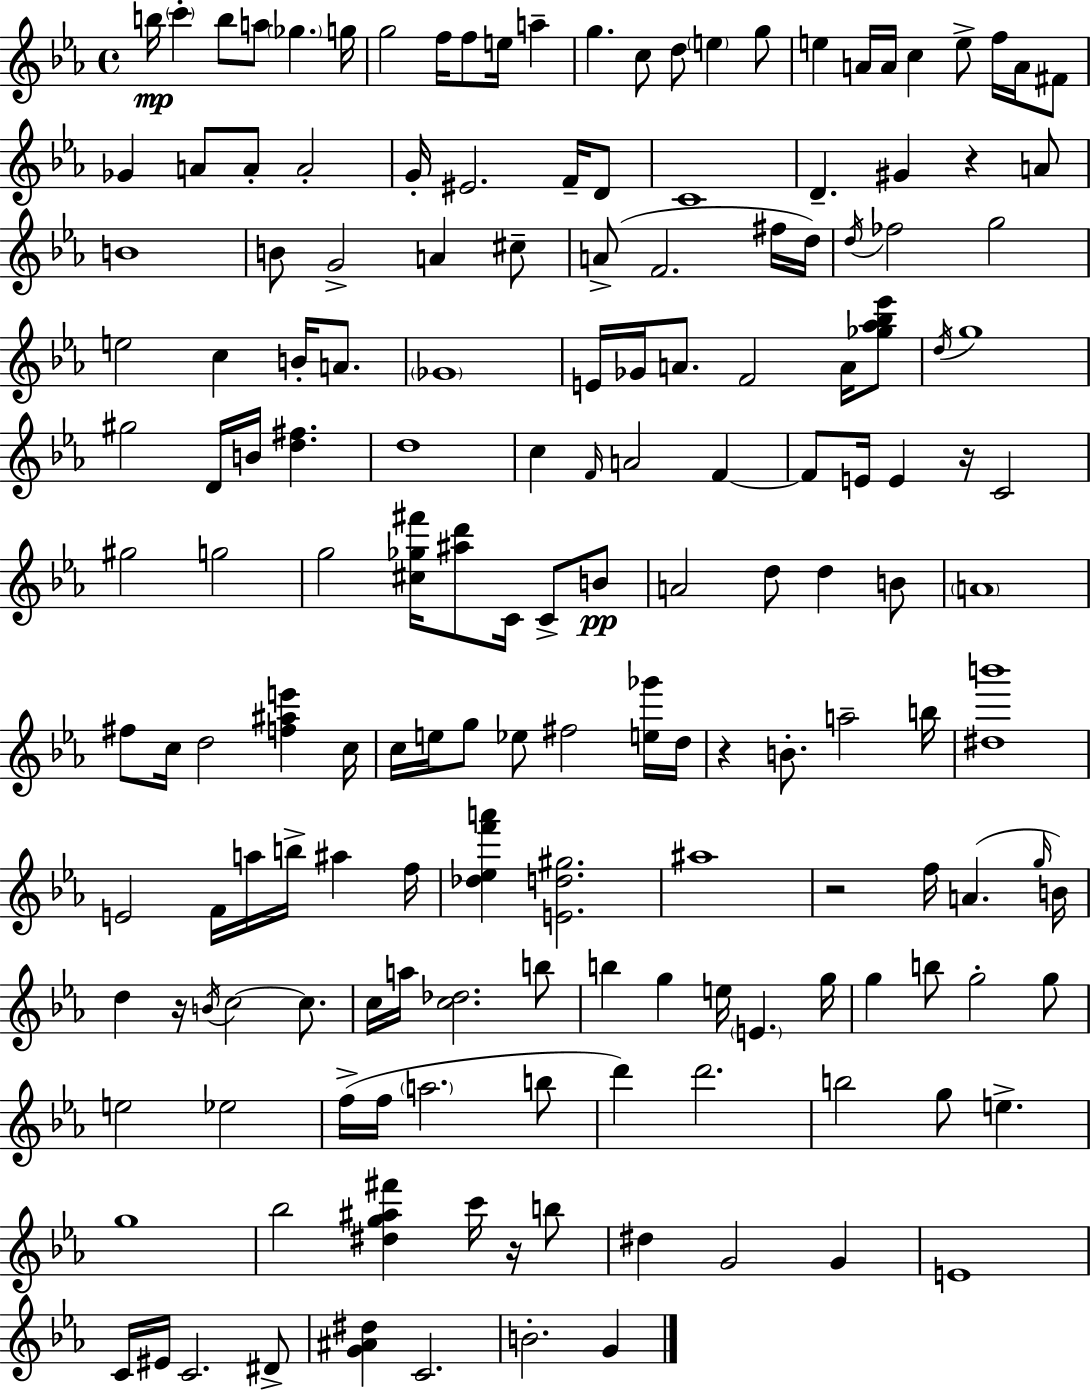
{
  \clef treble
  \time 4/4
  \defaultTimeSignature
  \key c \minor
  b''16\mp \parenthesize c'''4-. b''8 a''8 \parenthesize ges''4. g''16 | g''2 f''16 f''8 e''16 a''4-- | g''4. c''8 d''8 \parenthesize e''4 g''8 | e''4 a'16 a'16 c''4 e''8-> f''16 a'16 fis'8 | \break ges'4 a'8 a'8-. a'2-. | g'16-. eis'2. f'16-- d'8 | c'1 | d'4.-- gis'4 r4 a'8 | \break b'1 | b'8 g'2-> a'4 cis''8-- | a'8->( f'2. fis''16 d''16) | \acciaccatura { d''16 } fes''2 g''2 | \break e''2 c''4 b'16-. a'8. | \parenthesize ges'1 | e'16 ges'16 a'8. f'2 a'16 <ges'' aes'' bes'' ees'''>8 | \acciaccatura { d''16 } g''1 | \break gis''2 d'16 b'16 <d'' fis''>4. | d''1 | c''4 \grace { f'16 } a'2 f'4~ | f'8 e'16 e'4 r16 c'2 | \break gis''2 g''2 | g''2 <cis'' ges'' fis'''>16 <ais'' d'''>8 c'16 c'8-> b'8\pp | a'2 d''8 d''4 b'8 | \parenthesize a'1 | \break fis''8 c''16 d''2 <f'' ais'' e'''>4 c''16 | c''16 e''16 g''8 ees''8 fis''2 <e'' ges'''>16 d''16 | r4 b'8.-. a''2-- b''16 | <dis'' b'''>1 | \break e'2 f'16 a''16 b''16-> ais''4 f''16 | <des'' ees'' f''' a'''>4 <e' d'' gis''>2. | ais''1 | r2 f''16 a'4.( \grace { g''16 } b'16) | \break d''4 r16 \acciaccatura { b'16 } c''2~ c''8. | c''16 a''16 <c'' des''>2. b''8 | b''4 g''4 e''16 \parenthesize e'4. g''16 | g''4 b''8 g''2-. g''8 | \break e''2 ees''2 | f''16->( f''16 \parenthesize a''2. b''8 | d'''4) d'''2. | b''2 g''8 e''4.-> | \break g''1 | bes''2 <dis'' g'' ais'' fis'''>4 c'''16 r16 b''8 | dis''4 g'2 g'4 | e'1 | \break c'16 eis'16 c'2. dis'8-> | <g' ais' dis''>4 c'2. | b'2.-. g'4 | \bar "|."
}